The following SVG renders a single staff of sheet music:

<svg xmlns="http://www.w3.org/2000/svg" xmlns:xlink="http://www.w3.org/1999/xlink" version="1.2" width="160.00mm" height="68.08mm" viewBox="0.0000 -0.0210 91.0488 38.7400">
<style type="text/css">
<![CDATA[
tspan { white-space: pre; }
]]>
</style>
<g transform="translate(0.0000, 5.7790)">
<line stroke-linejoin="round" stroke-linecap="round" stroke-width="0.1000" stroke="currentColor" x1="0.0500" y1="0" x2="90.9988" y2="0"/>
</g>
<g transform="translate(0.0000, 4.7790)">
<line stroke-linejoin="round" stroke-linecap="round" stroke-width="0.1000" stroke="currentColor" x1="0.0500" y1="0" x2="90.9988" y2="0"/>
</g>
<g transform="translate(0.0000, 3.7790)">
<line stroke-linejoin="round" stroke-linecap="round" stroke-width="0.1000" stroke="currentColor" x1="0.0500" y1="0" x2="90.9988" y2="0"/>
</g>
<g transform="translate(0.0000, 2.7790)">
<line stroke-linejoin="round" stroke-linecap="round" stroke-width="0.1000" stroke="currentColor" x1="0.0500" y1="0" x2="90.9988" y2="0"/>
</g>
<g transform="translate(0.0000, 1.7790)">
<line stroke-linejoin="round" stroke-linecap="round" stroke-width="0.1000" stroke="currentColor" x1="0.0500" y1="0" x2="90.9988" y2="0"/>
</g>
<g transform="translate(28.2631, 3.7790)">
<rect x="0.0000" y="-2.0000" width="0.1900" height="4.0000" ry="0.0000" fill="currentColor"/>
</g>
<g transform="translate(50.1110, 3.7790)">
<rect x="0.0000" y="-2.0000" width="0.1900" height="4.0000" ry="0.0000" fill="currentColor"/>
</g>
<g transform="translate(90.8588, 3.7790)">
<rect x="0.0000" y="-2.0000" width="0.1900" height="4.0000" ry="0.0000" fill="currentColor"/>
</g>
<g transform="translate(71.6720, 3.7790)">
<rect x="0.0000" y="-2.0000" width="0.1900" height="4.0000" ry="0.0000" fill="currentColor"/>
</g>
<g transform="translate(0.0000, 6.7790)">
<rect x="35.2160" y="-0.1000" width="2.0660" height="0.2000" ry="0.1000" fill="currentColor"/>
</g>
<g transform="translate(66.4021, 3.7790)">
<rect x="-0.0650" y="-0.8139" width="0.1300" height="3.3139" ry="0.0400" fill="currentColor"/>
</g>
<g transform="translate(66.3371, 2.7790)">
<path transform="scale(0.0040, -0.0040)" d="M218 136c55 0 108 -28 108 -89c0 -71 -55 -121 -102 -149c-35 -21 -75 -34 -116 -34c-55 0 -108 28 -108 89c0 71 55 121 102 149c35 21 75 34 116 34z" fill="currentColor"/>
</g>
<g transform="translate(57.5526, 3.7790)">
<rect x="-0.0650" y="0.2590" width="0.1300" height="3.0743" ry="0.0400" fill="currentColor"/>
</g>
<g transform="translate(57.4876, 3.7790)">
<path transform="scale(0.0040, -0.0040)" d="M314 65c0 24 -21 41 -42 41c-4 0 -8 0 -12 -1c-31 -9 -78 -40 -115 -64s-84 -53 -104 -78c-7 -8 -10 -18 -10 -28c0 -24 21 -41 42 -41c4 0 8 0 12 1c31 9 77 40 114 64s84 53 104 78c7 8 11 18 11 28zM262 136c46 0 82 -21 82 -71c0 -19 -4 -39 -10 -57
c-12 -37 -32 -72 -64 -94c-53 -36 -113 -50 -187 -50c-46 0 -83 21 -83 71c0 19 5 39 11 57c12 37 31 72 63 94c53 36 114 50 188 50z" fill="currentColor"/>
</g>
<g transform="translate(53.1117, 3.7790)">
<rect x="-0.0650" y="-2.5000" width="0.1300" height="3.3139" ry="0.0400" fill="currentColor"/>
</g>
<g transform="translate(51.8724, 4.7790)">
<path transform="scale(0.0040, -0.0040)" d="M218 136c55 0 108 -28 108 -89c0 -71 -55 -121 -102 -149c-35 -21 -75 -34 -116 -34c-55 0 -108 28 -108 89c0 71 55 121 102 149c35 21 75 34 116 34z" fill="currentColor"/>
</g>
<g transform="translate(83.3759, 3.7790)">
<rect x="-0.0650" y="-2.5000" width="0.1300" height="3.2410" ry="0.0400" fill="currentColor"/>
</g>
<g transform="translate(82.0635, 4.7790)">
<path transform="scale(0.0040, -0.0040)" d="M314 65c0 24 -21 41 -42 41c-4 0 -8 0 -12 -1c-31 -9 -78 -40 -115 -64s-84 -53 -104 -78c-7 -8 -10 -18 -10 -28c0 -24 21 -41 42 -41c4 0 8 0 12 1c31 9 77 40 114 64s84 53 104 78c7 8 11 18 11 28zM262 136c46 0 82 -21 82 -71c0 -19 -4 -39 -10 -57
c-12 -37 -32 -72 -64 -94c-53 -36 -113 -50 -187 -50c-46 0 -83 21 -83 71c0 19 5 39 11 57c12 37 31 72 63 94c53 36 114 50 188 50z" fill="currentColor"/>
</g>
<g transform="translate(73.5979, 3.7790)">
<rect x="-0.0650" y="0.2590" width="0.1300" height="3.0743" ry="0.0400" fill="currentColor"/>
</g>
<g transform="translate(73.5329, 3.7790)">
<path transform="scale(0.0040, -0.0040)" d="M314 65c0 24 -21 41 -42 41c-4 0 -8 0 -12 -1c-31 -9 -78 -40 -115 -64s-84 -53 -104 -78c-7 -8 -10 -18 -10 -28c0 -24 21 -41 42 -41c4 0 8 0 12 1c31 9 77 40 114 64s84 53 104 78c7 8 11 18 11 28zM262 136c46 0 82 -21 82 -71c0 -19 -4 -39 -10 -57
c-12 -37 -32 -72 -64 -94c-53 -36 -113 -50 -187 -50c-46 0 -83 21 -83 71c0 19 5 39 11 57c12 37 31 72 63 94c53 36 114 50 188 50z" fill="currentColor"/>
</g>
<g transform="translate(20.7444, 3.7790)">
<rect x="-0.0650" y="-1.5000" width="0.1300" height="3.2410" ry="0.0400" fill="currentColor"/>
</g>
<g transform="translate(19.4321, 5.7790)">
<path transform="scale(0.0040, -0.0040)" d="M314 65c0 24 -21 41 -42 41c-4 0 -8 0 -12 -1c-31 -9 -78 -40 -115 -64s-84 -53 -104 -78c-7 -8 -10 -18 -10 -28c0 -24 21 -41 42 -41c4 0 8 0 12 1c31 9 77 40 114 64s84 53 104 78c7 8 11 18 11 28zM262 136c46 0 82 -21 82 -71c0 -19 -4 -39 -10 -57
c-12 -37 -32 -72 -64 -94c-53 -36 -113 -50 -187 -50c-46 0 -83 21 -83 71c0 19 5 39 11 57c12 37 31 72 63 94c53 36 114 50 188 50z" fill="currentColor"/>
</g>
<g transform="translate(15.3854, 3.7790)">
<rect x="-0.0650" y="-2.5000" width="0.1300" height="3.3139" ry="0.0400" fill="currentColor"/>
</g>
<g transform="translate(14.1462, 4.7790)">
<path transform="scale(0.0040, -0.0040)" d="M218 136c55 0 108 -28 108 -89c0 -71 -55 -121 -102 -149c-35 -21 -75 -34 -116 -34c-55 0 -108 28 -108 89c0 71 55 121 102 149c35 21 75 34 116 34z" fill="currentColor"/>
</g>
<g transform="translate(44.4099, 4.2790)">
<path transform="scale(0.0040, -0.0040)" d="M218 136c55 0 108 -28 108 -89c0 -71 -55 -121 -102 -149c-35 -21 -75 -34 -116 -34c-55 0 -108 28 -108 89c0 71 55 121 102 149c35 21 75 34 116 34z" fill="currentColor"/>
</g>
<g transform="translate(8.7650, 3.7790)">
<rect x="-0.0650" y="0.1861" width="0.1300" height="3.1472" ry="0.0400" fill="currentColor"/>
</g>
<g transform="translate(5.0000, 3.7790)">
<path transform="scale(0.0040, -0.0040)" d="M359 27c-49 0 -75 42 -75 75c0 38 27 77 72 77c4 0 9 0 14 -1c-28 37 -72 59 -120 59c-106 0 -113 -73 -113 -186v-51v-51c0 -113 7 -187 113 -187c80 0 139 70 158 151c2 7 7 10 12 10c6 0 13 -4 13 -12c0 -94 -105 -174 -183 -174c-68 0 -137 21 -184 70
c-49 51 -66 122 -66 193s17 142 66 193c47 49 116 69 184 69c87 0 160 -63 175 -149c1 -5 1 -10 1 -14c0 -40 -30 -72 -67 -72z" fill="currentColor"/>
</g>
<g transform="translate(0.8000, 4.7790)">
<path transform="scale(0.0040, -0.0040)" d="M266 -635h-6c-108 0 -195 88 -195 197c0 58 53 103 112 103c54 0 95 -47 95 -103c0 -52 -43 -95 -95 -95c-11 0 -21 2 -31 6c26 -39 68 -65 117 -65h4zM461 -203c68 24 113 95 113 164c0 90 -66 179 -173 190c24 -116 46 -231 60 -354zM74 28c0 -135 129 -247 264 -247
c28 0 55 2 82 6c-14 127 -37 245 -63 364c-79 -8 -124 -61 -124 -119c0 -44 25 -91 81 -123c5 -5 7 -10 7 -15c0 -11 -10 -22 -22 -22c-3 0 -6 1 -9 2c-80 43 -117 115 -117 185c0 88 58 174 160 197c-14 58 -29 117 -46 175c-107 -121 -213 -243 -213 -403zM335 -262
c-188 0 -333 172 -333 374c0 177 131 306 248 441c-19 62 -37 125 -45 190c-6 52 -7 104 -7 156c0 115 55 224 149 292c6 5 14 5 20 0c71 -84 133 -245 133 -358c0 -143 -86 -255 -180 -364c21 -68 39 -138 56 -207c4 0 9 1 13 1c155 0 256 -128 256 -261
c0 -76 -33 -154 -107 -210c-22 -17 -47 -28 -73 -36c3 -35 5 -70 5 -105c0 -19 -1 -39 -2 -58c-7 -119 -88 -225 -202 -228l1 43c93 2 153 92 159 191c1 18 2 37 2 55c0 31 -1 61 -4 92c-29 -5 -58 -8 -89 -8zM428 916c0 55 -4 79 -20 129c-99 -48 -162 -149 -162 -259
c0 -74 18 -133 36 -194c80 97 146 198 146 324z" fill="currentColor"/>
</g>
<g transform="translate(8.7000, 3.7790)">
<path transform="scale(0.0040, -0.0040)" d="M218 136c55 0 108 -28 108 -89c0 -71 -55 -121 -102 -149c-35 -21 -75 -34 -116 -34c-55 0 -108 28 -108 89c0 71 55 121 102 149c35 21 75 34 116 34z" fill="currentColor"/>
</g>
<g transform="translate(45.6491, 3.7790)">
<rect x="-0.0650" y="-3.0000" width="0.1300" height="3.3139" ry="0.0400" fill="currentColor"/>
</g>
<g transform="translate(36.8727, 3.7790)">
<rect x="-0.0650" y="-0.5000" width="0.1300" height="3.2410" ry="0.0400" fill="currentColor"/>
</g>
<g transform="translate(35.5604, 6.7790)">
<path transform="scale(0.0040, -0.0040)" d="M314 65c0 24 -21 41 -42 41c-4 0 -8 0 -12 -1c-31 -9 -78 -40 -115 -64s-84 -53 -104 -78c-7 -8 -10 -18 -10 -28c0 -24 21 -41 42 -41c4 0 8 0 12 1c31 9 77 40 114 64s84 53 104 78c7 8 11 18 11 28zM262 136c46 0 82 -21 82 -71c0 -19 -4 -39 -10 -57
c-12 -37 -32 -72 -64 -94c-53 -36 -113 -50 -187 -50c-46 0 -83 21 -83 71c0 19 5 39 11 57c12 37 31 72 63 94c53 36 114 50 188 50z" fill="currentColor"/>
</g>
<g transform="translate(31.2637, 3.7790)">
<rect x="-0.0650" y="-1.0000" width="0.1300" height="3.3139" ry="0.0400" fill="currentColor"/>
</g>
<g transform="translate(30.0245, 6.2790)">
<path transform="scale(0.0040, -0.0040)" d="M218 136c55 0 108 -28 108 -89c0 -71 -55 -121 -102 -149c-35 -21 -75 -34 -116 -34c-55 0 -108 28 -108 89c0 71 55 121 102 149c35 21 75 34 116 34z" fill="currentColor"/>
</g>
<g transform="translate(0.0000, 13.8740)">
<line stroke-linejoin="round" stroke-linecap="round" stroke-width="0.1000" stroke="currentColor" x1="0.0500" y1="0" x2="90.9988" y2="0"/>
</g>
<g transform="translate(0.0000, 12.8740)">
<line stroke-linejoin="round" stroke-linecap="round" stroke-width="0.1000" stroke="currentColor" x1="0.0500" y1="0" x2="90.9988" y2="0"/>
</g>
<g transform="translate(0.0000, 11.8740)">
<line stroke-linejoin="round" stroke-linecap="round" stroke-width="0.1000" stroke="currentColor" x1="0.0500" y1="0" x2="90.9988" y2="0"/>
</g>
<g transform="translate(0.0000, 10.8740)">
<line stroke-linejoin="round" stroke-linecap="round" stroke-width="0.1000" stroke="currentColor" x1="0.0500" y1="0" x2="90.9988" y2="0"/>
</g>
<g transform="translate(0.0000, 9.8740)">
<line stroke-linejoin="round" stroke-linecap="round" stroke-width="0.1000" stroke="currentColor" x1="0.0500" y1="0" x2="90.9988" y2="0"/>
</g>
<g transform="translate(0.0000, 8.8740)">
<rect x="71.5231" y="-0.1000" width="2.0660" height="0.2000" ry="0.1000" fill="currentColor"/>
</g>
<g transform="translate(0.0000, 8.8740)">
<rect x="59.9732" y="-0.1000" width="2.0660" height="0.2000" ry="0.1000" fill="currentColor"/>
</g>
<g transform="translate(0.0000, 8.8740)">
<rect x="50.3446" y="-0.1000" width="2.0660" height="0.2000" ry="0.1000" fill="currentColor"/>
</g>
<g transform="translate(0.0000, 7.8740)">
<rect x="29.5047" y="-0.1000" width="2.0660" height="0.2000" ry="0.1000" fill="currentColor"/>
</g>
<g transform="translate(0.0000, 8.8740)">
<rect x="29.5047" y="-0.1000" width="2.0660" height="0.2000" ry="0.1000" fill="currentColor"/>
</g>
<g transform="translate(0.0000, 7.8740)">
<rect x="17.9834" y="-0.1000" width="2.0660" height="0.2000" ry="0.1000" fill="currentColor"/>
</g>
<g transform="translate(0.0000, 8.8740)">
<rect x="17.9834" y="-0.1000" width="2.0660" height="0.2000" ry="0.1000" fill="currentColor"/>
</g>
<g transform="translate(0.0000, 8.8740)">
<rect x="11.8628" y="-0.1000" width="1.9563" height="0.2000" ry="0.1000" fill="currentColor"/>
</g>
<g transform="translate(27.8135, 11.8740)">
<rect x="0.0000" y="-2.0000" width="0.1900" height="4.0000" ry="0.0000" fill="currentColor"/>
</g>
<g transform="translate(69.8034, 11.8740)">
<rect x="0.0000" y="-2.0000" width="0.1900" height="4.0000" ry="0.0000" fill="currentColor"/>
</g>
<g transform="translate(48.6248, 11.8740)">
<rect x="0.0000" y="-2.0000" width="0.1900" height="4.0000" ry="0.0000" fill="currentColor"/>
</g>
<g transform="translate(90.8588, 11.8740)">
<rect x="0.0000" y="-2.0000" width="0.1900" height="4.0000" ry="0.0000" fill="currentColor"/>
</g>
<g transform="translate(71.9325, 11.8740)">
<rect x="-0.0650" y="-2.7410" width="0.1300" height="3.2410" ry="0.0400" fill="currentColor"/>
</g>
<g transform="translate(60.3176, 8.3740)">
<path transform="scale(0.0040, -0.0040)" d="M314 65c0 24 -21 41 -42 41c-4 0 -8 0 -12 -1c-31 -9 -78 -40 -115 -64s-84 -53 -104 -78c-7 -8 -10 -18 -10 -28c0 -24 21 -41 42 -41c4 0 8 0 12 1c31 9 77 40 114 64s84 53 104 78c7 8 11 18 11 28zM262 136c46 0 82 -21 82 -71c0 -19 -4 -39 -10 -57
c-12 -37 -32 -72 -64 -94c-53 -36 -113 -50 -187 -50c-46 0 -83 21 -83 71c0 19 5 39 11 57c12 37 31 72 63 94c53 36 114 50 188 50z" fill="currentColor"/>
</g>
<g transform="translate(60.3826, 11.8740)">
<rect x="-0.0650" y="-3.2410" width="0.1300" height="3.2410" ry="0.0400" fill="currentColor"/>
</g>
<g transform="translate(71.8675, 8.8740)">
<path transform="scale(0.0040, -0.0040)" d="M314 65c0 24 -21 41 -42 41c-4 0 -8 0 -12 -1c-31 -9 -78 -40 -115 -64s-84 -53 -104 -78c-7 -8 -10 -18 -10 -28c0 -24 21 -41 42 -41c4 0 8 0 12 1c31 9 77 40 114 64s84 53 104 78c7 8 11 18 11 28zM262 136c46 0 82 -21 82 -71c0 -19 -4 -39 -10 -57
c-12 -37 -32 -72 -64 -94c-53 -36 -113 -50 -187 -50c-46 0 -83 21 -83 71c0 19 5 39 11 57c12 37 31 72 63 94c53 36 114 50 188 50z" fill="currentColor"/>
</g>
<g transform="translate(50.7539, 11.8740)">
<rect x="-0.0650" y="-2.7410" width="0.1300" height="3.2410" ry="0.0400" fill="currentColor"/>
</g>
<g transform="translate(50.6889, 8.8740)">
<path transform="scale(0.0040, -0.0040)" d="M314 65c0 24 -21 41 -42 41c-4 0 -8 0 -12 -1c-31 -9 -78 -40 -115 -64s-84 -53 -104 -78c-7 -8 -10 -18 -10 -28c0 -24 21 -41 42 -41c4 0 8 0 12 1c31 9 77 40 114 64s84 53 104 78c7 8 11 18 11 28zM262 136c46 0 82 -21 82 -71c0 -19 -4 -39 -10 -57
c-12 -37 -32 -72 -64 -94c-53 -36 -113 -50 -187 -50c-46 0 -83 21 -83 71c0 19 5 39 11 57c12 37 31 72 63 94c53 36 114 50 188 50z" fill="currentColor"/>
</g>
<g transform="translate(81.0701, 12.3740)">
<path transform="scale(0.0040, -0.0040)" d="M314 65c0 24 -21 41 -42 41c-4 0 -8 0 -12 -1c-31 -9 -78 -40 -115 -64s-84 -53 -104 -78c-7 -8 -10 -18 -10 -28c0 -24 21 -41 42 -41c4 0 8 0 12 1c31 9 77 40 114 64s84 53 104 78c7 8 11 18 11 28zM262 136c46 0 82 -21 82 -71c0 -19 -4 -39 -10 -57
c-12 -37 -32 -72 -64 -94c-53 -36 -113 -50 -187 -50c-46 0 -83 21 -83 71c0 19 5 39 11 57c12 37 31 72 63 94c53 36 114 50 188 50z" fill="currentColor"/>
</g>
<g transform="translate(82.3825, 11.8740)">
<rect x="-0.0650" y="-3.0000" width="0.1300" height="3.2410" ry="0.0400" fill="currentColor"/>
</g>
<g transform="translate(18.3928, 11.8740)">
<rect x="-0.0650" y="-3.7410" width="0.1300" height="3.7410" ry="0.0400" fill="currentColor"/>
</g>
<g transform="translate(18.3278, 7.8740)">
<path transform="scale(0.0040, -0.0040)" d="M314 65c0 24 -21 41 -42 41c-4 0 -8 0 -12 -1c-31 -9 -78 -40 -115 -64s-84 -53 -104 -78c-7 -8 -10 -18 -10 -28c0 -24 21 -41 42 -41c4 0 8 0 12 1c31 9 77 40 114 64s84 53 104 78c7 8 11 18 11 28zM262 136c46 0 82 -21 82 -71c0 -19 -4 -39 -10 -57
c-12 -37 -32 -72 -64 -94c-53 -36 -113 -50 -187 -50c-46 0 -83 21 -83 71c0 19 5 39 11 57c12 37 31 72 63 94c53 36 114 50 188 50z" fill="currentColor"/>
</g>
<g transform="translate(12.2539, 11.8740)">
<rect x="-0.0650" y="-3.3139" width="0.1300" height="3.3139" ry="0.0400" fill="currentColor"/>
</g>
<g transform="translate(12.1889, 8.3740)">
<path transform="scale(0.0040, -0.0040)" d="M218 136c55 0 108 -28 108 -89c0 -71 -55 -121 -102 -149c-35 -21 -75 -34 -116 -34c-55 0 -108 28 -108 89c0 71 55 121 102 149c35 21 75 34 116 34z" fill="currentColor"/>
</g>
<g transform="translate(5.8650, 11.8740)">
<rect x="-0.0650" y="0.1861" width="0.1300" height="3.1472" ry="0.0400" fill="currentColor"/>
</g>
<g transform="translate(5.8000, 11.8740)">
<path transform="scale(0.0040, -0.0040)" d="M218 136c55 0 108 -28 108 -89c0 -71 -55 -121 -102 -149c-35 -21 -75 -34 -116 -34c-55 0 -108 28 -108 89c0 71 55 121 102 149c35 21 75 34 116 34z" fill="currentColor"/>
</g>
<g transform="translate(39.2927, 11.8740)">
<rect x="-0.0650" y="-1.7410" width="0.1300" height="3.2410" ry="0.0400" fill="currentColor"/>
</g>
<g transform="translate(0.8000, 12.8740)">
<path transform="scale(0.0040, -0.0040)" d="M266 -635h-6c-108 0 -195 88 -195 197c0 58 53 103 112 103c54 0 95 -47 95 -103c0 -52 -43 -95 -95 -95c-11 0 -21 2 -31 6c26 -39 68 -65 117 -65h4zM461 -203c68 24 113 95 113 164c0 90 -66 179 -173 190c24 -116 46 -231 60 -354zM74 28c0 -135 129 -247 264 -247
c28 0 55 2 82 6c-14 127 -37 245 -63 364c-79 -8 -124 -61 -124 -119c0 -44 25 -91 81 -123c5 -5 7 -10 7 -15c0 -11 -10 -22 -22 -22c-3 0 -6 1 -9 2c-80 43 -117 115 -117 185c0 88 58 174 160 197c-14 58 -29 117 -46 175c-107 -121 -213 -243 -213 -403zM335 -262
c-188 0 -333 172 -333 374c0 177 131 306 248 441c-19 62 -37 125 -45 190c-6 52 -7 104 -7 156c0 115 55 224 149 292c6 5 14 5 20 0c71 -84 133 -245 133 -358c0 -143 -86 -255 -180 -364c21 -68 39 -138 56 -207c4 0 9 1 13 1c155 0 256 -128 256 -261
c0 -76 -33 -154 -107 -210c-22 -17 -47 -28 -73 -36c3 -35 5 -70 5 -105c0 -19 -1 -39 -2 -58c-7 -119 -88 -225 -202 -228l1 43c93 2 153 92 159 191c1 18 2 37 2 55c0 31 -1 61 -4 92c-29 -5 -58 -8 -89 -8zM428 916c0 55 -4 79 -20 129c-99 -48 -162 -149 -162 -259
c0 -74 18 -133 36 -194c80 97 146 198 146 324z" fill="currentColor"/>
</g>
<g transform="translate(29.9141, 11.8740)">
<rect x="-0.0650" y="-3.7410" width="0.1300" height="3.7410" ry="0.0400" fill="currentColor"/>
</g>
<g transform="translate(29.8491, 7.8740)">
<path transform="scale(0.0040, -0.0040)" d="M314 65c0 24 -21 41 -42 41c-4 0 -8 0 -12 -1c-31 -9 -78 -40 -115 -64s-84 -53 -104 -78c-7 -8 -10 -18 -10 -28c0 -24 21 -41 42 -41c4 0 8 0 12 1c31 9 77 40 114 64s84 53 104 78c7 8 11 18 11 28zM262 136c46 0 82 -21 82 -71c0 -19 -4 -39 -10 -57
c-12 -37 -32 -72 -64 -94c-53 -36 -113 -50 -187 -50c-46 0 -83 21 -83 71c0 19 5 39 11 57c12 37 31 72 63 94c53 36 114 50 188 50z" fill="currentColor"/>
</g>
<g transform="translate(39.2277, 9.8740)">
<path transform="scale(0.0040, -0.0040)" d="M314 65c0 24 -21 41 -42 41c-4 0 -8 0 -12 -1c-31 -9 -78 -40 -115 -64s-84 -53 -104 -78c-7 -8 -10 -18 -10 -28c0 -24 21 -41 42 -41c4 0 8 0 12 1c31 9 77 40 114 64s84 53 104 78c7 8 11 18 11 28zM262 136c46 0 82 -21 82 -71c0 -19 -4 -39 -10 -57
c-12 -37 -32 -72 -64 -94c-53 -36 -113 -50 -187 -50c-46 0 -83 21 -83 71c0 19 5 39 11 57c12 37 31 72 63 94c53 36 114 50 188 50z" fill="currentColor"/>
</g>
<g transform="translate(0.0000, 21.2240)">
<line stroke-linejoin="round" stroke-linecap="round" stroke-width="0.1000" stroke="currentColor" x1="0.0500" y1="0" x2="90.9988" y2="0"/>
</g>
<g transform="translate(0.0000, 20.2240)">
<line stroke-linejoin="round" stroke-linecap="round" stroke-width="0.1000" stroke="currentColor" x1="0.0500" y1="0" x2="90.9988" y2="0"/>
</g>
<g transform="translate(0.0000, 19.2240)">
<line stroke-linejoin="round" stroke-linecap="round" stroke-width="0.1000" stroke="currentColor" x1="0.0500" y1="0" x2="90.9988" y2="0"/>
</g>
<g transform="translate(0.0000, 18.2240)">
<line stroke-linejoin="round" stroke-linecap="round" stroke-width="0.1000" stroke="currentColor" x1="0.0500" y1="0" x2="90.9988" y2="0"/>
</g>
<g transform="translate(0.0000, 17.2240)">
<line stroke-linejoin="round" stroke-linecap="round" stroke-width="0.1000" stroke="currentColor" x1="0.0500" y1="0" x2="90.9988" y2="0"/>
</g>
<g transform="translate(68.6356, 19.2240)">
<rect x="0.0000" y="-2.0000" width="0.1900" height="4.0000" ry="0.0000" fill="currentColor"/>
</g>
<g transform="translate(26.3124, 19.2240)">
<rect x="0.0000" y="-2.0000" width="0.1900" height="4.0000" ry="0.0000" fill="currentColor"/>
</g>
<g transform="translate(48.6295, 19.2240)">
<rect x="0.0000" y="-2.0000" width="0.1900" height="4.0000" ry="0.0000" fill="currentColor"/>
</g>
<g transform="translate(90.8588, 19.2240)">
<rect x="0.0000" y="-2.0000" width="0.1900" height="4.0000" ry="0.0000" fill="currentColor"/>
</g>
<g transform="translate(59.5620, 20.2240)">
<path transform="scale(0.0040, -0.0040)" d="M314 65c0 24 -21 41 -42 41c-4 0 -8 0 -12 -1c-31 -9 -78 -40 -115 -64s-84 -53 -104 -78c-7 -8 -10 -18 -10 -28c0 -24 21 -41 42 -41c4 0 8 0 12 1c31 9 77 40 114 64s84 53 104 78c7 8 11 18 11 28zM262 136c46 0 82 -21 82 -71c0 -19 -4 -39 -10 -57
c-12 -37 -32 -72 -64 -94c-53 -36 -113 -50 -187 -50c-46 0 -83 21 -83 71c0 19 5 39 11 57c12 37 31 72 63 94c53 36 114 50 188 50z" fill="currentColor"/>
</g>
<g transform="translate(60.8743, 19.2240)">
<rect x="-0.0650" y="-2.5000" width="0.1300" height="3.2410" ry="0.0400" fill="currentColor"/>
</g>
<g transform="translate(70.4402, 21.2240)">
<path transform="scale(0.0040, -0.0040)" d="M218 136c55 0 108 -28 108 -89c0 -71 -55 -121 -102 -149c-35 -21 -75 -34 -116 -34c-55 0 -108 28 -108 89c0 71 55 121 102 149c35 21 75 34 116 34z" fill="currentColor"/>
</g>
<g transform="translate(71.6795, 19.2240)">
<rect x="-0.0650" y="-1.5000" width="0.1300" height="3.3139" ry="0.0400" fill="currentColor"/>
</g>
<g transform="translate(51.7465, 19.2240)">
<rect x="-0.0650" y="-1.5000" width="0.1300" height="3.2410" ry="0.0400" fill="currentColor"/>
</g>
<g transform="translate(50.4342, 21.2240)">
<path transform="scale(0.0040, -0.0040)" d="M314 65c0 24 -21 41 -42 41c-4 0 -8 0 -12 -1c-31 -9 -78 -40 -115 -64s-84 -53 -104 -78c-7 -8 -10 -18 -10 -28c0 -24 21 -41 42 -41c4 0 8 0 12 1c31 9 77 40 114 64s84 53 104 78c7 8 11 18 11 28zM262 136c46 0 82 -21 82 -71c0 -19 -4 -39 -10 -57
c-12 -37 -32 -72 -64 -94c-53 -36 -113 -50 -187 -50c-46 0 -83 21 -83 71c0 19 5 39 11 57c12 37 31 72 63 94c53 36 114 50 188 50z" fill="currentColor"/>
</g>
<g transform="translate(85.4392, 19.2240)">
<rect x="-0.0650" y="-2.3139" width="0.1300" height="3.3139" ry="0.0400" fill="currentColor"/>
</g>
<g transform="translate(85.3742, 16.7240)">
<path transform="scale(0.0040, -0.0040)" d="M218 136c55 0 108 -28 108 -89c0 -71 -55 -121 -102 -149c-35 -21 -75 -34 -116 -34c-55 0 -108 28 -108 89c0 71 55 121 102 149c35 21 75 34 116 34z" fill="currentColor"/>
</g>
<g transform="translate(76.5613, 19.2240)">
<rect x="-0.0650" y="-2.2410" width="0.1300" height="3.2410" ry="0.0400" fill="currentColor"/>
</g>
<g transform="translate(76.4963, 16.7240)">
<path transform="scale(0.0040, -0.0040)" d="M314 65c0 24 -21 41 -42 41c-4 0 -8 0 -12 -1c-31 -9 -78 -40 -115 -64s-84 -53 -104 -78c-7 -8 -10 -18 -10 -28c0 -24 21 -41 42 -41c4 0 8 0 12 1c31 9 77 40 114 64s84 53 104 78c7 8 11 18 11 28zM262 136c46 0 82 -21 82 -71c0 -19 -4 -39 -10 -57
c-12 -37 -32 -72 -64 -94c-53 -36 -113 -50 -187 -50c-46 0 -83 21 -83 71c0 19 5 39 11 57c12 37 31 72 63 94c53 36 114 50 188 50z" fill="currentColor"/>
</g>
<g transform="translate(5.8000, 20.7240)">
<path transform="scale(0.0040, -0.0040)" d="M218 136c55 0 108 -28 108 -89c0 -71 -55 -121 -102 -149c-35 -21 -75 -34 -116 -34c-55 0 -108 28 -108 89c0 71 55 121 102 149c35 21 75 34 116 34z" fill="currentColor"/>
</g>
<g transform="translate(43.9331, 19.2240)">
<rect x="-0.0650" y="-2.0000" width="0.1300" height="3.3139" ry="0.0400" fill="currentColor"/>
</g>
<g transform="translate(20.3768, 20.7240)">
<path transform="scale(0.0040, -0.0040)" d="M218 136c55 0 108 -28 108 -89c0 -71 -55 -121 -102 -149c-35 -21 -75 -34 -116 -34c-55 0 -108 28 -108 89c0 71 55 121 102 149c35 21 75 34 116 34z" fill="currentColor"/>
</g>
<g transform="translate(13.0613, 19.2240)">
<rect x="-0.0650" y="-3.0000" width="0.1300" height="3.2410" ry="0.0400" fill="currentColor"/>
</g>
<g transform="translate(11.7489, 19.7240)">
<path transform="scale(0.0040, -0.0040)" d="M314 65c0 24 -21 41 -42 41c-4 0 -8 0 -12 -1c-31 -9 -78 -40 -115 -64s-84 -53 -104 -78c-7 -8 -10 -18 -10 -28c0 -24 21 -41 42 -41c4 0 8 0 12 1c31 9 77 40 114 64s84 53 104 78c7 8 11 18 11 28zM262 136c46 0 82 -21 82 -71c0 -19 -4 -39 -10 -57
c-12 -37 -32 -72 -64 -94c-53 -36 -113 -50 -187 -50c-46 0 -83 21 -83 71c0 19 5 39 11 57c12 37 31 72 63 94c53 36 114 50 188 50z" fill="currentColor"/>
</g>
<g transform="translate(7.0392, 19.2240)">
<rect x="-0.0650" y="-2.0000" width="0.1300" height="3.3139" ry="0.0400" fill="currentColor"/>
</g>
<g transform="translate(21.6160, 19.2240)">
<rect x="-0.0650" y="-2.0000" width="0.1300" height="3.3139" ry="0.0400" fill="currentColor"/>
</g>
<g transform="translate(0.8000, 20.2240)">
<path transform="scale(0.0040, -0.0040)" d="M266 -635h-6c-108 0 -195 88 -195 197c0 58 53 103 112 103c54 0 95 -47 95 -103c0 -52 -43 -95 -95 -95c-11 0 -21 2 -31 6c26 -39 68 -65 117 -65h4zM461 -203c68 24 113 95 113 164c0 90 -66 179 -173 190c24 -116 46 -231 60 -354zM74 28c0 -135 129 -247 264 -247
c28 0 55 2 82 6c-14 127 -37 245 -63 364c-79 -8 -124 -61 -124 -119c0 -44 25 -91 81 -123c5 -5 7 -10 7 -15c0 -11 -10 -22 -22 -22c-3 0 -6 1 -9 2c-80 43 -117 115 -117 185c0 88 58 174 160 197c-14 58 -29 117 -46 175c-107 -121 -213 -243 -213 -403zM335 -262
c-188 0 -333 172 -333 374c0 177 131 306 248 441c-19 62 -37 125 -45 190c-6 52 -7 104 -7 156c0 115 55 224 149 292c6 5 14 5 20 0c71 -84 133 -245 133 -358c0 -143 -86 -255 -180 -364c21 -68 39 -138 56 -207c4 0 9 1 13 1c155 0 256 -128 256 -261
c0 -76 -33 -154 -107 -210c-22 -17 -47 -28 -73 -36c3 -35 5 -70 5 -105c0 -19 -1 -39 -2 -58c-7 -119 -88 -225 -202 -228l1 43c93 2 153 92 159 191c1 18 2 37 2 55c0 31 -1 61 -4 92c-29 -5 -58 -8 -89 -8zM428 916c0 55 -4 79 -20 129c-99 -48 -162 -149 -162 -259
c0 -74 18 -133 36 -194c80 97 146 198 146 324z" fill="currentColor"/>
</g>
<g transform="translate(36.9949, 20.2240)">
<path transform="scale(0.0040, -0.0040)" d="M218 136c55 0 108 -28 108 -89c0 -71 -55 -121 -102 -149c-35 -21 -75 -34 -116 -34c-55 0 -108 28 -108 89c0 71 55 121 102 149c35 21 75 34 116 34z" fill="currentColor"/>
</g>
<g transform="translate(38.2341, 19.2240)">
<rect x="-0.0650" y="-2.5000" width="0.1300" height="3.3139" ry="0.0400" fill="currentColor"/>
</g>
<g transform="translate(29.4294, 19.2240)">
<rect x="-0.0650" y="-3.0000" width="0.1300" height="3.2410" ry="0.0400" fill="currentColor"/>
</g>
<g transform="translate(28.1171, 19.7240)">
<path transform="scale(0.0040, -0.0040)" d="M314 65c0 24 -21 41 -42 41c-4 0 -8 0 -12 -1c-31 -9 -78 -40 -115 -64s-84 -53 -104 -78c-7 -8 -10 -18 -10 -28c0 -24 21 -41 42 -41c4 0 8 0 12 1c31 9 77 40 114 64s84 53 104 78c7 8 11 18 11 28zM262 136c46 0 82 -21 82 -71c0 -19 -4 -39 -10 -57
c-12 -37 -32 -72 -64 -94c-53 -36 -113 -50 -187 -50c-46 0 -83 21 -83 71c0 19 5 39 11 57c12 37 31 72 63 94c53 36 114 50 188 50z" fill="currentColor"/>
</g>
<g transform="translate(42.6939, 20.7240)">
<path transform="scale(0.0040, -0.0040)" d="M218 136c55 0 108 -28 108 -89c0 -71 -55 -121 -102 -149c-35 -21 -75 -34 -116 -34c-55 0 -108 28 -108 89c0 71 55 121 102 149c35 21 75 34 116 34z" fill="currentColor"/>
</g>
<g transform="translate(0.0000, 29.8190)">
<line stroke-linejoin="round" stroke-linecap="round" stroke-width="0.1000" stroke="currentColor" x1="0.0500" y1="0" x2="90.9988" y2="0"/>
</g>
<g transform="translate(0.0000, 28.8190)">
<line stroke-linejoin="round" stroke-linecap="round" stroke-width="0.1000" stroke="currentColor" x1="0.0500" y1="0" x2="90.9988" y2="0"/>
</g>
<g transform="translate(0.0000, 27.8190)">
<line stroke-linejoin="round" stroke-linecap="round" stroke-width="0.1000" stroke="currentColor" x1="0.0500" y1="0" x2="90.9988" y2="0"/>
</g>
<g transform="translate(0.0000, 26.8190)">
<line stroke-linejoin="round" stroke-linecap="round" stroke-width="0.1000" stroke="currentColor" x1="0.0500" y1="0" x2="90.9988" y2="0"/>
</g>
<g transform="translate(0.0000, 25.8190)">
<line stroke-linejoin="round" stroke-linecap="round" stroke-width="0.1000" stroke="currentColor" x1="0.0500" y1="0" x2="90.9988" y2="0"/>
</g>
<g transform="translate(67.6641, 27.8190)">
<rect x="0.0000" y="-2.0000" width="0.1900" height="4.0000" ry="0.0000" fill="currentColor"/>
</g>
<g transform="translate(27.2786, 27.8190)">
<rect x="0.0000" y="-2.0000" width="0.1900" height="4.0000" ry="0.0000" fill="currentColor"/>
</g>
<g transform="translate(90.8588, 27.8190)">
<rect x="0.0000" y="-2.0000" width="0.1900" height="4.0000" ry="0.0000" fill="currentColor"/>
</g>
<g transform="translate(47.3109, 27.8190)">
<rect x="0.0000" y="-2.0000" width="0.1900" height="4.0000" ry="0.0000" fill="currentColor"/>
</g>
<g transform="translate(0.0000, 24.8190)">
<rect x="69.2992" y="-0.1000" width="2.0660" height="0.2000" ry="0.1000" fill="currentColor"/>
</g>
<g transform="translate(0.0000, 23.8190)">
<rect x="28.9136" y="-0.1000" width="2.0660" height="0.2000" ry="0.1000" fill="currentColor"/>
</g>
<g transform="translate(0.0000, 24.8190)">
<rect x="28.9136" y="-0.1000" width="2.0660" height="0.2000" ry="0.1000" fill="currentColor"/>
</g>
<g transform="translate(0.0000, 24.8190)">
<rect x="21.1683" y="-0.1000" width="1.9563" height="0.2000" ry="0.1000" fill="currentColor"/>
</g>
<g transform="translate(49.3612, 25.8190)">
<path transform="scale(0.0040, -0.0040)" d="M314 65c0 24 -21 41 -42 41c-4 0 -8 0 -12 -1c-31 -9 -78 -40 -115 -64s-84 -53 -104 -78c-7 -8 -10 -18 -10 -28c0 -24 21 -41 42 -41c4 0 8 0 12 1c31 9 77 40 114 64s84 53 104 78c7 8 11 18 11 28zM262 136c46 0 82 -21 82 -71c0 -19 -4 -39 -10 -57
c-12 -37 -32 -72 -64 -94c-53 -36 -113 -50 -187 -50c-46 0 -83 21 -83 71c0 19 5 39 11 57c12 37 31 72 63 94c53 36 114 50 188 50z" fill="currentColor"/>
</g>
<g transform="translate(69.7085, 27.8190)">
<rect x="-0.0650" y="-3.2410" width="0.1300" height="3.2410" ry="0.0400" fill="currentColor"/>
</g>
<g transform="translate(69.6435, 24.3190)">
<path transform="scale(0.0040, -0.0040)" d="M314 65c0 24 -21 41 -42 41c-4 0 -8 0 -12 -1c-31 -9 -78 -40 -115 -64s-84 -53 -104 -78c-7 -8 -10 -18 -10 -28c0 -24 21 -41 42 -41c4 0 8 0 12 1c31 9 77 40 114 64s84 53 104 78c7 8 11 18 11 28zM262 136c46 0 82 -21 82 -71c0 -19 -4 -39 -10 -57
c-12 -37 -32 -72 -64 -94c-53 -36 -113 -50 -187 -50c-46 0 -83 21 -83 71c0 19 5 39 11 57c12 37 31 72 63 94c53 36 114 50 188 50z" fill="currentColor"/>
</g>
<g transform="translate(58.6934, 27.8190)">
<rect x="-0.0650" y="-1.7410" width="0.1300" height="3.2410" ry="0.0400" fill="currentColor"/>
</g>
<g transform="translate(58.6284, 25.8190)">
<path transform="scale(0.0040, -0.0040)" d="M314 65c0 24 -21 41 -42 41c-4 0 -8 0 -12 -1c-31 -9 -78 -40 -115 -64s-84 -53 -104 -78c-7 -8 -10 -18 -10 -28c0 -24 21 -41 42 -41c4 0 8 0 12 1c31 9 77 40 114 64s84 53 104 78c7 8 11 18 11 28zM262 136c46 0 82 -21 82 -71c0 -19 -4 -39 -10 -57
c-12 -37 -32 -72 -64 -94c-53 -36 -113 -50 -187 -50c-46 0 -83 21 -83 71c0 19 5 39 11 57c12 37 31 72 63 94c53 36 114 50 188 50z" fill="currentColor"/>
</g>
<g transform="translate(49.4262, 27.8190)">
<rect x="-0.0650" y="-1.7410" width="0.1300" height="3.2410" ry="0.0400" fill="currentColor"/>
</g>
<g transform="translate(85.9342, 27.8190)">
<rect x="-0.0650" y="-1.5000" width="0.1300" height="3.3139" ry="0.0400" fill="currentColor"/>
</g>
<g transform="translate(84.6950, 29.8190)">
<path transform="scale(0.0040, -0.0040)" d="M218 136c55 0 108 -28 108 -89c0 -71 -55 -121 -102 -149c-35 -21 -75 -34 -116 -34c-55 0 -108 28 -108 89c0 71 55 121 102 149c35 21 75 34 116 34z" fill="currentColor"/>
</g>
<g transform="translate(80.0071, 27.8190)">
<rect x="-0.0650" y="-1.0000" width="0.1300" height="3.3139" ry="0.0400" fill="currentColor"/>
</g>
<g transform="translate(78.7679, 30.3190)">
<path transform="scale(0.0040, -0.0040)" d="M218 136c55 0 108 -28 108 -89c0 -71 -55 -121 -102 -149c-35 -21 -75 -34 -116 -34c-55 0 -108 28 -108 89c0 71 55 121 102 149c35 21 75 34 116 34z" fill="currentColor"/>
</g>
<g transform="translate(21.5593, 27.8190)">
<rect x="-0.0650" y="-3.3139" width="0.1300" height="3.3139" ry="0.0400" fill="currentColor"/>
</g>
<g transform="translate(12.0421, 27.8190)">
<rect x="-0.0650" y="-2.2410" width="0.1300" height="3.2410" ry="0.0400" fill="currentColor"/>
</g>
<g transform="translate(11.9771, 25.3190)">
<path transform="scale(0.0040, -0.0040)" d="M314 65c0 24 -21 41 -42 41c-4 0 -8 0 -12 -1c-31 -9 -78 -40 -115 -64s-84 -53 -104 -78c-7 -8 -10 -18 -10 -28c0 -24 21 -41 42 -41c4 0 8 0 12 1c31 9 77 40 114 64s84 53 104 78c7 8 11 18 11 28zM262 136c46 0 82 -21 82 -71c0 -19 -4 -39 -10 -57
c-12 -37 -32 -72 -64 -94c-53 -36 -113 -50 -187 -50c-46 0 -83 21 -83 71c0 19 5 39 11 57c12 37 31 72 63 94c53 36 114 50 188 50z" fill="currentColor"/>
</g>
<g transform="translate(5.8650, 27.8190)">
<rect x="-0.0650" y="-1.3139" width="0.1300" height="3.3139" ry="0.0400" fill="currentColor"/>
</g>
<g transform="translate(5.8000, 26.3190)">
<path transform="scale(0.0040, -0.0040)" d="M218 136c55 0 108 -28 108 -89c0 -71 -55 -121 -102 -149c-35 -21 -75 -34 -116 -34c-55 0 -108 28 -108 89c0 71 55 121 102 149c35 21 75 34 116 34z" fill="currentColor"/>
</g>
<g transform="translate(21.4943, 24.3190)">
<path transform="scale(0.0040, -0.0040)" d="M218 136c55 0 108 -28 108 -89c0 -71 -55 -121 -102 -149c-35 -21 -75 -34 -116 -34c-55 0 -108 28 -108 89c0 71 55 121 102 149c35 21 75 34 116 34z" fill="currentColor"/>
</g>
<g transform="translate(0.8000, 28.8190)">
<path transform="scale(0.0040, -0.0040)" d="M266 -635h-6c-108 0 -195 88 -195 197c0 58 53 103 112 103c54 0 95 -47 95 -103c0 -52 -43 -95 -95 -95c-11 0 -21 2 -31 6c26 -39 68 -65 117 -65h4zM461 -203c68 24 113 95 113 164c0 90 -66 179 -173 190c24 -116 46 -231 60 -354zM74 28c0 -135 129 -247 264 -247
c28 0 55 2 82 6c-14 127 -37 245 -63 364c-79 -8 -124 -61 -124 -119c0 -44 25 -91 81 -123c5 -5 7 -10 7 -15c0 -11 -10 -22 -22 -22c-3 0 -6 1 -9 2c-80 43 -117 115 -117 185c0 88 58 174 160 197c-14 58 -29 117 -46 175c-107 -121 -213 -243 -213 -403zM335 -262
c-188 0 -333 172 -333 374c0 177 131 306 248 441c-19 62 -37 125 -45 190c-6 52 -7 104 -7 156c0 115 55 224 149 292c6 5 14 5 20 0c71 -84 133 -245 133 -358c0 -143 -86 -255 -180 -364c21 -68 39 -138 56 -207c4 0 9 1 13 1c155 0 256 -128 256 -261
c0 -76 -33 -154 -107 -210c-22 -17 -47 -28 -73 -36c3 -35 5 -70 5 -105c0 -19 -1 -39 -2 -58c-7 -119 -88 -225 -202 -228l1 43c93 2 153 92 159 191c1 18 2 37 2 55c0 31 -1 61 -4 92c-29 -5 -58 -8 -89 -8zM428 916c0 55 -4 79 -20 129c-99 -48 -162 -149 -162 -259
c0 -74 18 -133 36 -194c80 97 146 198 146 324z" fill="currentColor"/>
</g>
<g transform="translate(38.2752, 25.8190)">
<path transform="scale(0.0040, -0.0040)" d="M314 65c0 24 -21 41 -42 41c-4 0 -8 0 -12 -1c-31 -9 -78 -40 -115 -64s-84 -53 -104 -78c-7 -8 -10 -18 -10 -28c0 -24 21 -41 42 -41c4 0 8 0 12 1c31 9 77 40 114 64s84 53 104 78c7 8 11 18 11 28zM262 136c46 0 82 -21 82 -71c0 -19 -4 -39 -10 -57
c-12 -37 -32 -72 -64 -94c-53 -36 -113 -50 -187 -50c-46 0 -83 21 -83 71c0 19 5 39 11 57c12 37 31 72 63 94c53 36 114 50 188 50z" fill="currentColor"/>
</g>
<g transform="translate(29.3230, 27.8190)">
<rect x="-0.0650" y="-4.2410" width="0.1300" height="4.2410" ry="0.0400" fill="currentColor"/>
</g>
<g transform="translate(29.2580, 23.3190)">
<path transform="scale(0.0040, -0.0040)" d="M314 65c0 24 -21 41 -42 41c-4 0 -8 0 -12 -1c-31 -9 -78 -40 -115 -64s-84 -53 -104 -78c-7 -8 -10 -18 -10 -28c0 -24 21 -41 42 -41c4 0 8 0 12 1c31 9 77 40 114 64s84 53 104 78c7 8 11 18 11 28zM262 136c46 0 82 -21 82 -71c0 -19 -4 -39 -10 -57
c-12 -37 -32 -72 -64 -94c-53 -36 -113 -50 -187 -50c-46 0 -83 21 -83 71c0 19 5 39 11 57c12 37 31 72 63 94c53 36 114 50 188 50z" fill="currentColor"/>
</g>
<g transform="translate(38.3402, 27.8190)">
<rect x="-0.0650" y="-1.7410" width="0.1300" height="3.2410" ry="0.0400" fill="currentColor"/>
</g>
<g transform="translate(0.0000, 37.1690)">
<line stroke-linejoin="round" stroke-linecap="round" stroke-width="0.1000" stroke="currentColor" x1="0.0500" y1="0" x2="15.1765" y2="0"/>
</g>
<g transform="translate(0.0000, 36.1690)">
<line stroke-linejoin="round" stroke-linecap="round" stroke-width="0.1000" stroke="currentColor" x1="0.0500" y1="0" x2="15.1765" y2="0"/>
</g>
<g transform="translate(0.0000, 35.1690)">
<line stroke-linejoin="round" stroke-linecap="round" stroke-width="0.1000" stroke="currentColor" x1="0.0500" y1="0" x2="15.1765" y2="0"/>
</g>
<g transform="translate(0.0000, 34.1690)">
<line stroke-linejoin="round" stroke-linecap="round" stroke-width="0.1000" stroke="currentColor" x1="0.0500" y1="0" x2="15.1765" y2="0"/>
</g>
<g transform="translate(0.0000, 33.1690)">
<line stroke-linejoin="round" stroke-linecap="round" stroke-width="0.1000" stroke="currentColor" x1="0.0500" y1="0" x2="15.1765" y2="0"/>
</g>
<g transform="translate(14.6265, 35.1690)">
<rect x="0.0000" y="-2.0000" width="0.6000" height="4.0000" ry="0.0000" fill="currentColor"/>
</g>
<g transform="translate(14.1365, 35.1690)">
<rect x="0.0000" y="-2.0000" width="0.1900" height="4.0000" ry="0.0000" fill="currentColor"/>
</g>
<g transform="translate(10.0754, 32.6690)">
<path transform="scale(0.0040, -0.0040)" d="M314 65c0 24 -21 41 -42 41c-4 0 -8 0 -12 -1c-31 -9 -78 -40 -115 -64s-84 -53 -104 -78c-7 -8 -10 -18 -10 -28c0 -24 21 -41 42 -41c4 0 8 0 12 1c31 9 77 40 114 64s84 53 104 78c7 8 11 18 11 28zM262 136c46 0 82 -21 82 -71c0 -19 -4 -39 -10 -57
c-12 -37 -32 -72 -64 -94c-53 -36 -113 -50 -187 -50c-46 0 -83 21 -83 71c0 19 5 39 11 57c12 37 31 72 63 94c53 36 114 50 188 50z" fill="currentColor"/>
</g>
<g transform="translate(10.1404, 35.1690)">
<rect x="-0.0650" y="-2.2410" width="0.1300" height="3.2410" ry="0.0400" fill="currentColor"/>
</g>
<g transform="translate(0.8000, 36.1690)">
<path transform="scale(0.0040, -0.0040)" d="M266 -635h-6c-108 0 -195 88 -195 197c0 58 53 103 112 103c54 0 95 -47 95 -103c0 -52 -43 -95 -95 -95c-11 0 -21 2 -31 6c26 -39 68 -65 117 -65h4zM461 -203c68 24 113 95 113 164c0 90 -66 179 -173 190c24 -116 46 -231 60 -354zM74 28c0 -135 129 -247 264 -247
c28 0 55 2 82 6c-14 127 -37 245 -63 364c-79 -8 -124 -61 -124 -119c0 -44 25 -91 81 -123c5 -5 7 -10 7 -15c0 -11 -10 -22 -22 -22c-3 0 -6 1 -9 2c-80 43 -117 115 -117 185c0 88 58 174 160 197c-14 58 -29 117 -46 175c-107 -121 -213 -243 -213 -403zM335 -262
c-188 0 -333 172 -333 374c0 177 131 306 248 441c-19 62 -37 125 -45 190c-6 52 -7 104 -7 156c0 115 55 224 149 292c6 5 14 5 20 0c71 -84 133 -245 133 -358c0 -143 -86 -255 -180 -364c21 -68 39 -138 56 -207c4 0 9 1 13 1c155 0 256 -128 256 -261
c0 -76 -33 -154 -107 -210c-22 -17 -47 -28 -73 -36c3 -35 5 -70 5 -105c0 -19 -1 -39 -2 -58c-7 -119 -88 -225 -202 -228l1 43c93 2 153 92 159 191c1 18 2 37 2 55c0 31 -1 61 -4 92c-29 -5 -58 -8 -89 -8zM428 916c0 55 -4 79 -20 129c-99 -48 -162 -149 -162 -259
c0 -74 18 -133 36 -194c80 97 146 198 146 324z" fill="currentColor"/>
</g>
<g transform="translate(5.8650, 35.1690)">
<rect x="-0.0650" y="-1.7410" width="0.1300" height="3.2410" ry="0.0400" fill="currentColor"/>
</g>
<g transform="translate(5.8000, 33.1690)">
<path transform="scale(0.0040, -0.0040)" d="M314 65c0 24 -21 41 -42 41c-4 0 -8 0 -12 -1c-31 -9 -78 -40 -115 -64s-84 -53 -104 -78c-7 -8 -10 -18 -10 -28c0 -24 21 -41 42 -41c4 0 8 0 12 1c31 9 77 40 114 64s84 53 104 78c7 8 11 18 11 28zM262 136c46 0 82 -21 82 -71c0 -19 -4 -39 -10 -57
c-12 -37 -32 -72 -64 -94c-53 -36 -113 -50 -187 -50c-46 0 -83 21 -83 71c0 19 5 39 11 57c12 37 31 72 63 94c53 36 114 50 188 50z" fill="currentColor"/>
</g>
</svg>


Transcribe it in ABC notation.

X:1
T:
M:C
L:1/8
K:C
B2 G2 E4 | D2 C4 A2 | G2 B4 d2 | B4 G4 |
B2 b2 c'4 | c'4 f4 | a4 b4 | a4 A4 |
F2 A4 F2 | A4 G2 F2 | E4 G4 | E2 g4 g2 |
e2 g4 b2 | d'4 f4 | f4 f4 | b4 D2 E2 |
f4 g4 |]